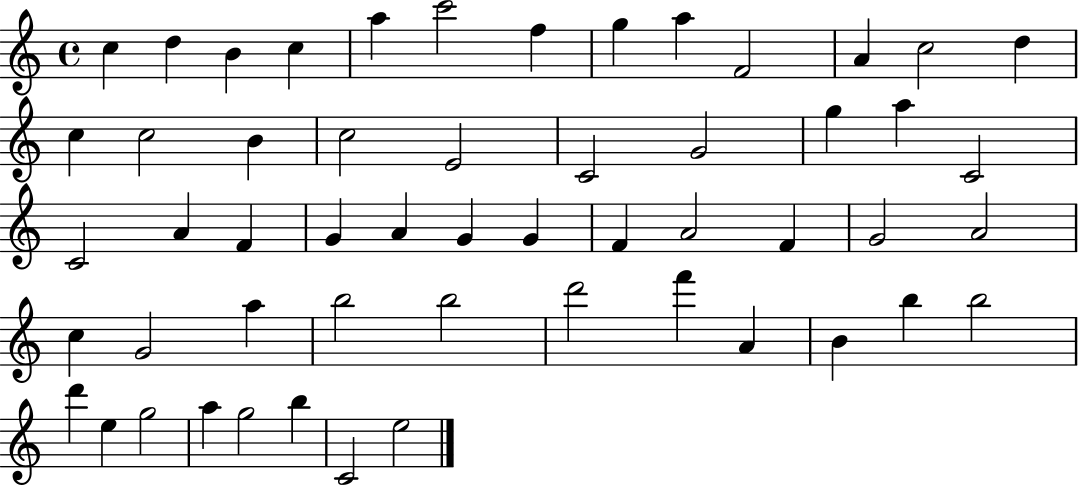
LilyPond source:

{
  \clef treble
  \time 4/4
  \defaultTimeSignature
  \key c \major
  c''4 d''4 b'4 c''4 | a''4 c'''2 f''4 | g''4 a''4 f'2 | a'4 c''2 d''4 | \break c''4 c''2 b'4 | c''2 e'2 | c'2 g'2 | g''4 a''4 c'2 | \break c'2 a'4 f'4 | g'4 a'4 g'4 g'4 | f'4 a'2 f'4 | g'2 a'2 | \break c''4 g'2 a''4 | b''2 b''2 | d'''2 f'''4 a'4 | b'4 b''4 b''2 | \break d'''4 e''4 g''2 | a''4 g''2 b''4 | c'2 e''2 | \bar "|."
}